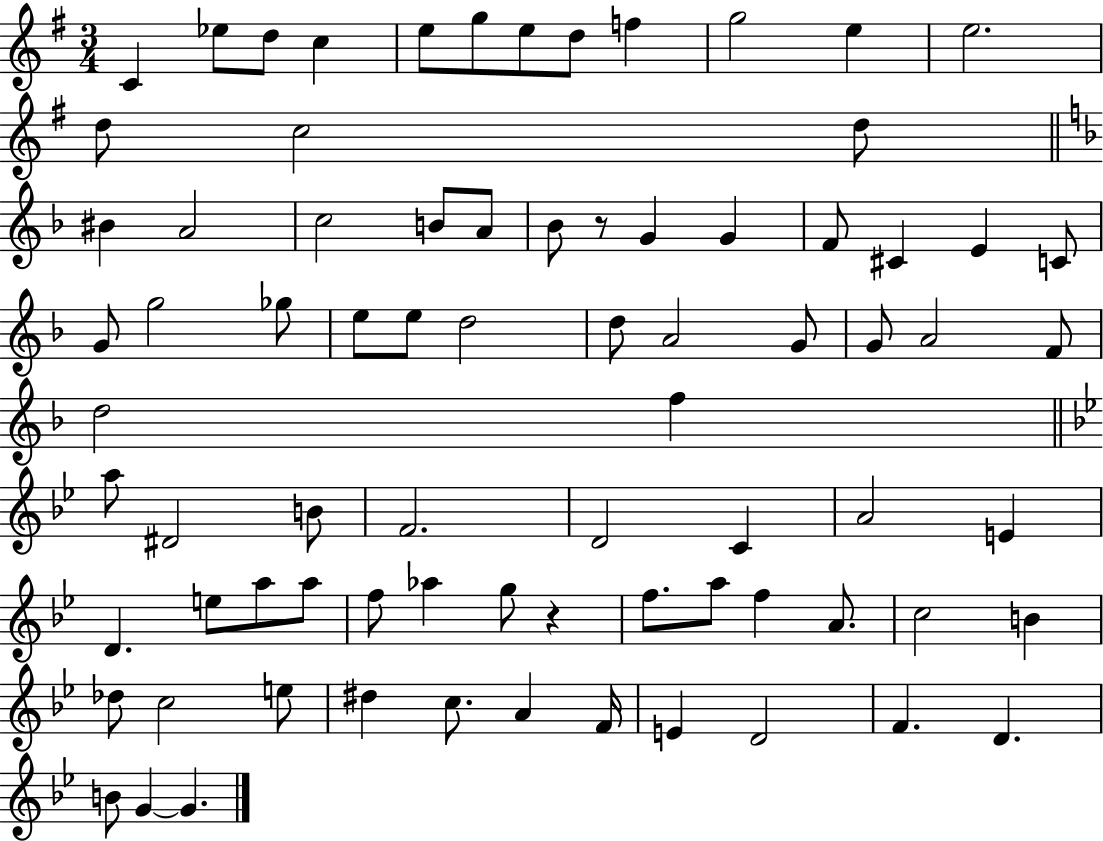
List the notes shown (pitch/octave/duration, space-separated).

C4/q Eb5/e D5/e C5/q E5/e G5/e E5/e D5/e F5/q G5/h E5/q E5/h. D5/e C5/h D5/e B#4/q A4/h C5/h B4/e A4/e Bb4/e R/e G4/q G4/q F4/e C#4/q E4/q C4/e G4/e G5/h Gb5/e E5/e E5/e D5/h D5/e A4/h G4/e G4/e A4/h F4/e D5/h F5/q A5/e D#4/h B4/e F4/h. D4/h C4/q A4/h E4/q D4/q. E5/e A5/e A5/e F5/e Ab5/q G5/e R/q F5/e. A5/e F5/q A4/e. C5/h B4/q Db5/e C5/h E5/e D#5/q C5/e. A4/q F4/s E4/q D4/h F4/q. D4/q. B4/e G4/q G4/q.